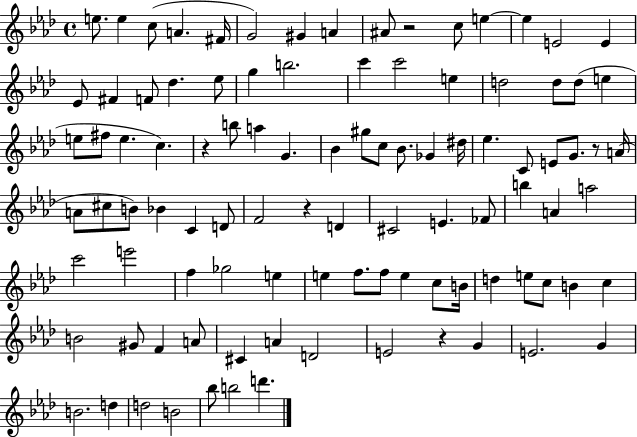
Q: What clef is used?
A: treble